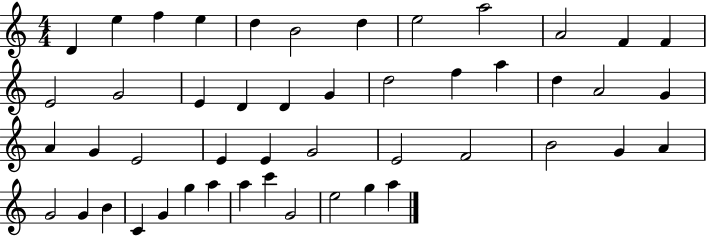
{
  \clef treble
  \numericTimeSignature
  \time 4/4
  \key c \major
  d'4 e''4 f''4 e''4 | d''4 b'2 d''4 | e''2 a''2 | a'2 f'4 f'4 | \break e'2 g'2 | e'4 d'4 d'4 g'4 | d''2 f''4 a''4 | d''4 a'2 g'4 | \break a'4 g'4 e'2 | e'4 e'4 g'2 | e'2 f'2 | b'2 g'4 a'4 | \break g'2 g'4 b'4 | c'4 g'4 g''4 a''4 | a''4 c'''4 g'2 | e''2 g''4 a''4 | \break \bar "|."
}